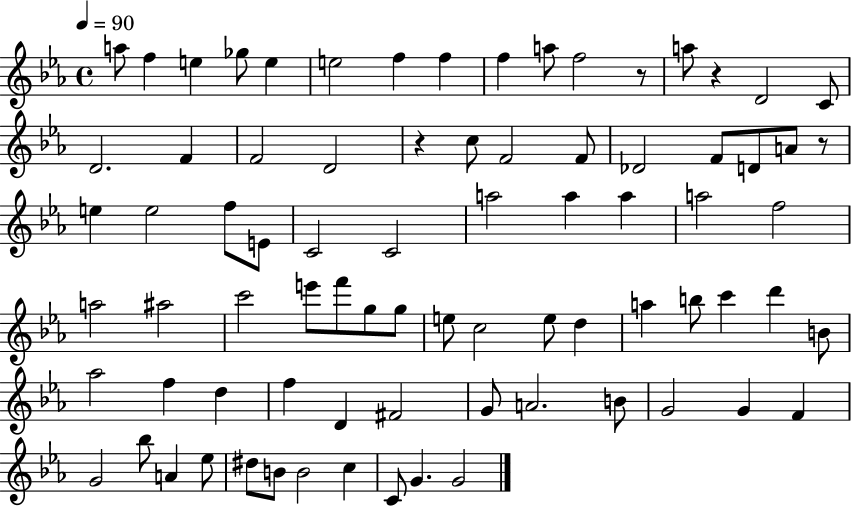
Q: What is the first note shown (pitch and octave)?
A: A5